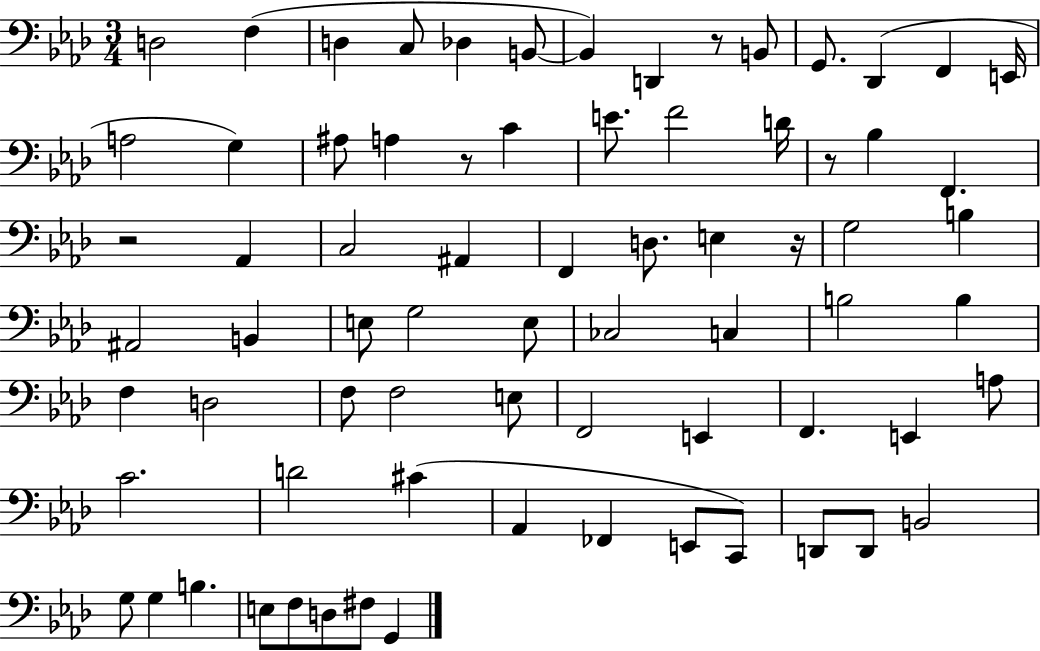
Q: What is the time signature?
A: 3/4